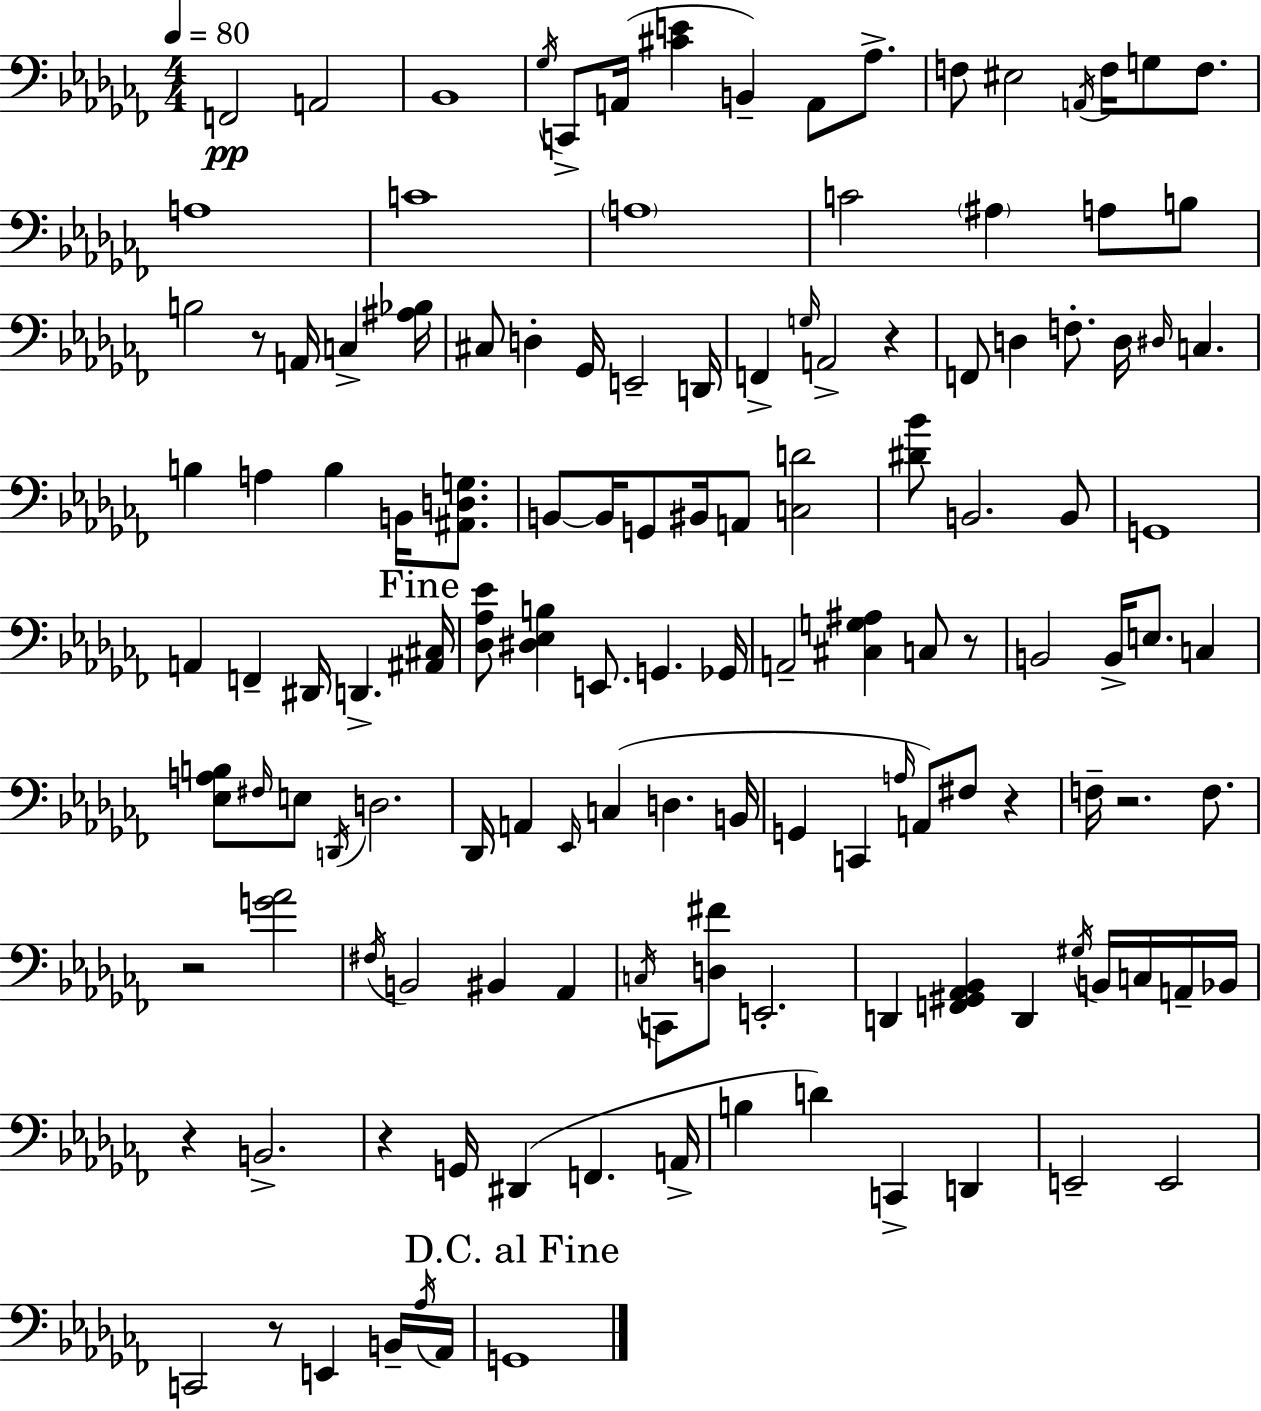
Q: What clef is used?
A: bass